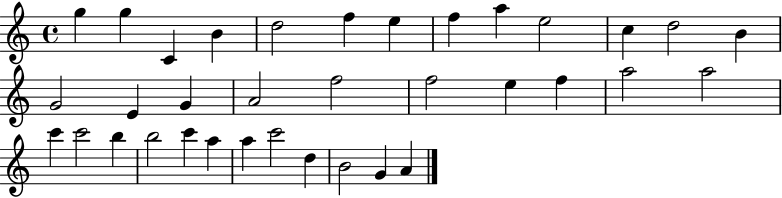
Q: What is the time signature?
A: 4/4